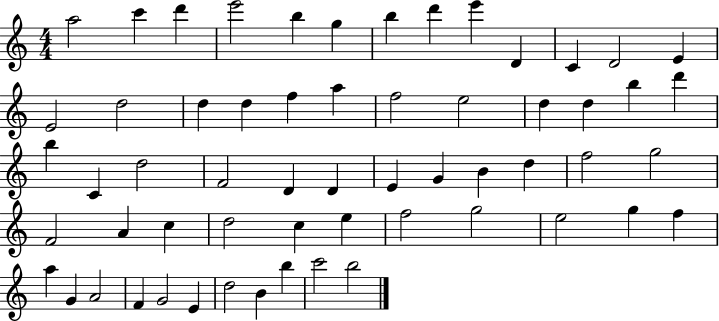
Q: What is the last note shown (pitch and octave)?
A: B5